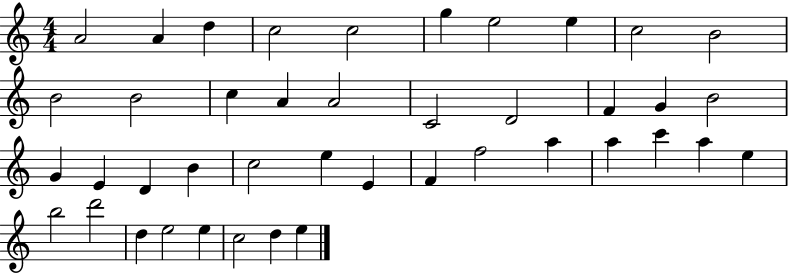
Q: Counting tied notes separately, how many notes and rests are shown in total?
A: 42